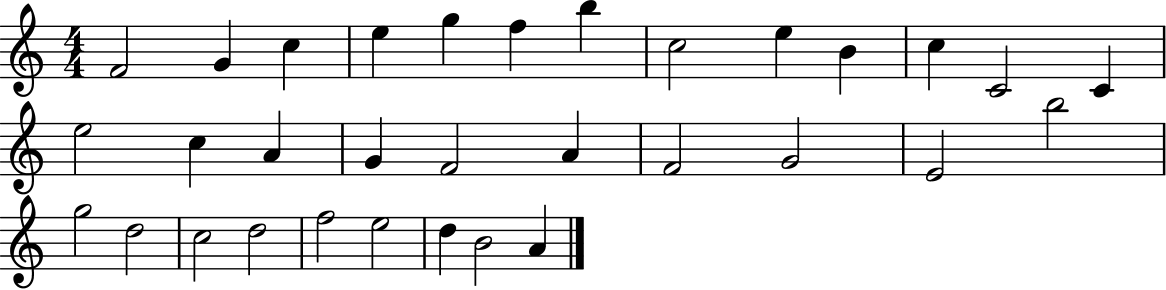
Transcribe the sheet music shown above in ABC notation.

X:1
T:
M:4/4
L:1/8
K:C
F4 G2 c2 | e2 g2 f2 b2 | c4 e2 B2 | c2 C4 C2 |
e4 c2 A2 | G2 F4 A2 | F4 G4 | E4 b4 |
g4 d4 | c4 d4 | f4 e4 | d2 B4 A2 |]